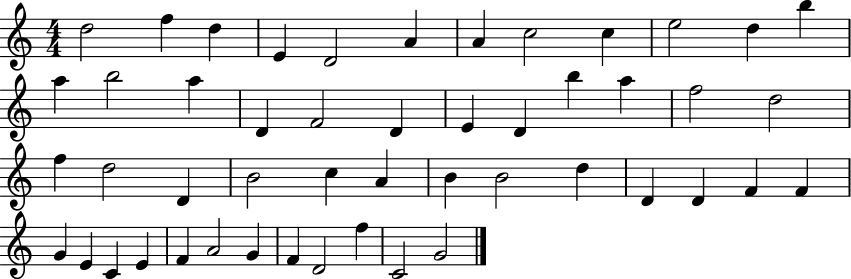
X:1
T:
M:4/4
L:1/8
K:C
d4 f2 d2 | E2 D4 A2 | A2 c4 c2 | e4 d2 b2 |
a2 b4 a2 | D2 F4 D2 | E2 D2 b2 a2 | f4 d4 |
f2 d4 D2 | B4 c2 A2 | B2 B4 d2 | D2 D2 F2 F2 |
G2 E2 C2 E2 | F2 A4 G2 | F2 D4 f2 | C4 G4 |]